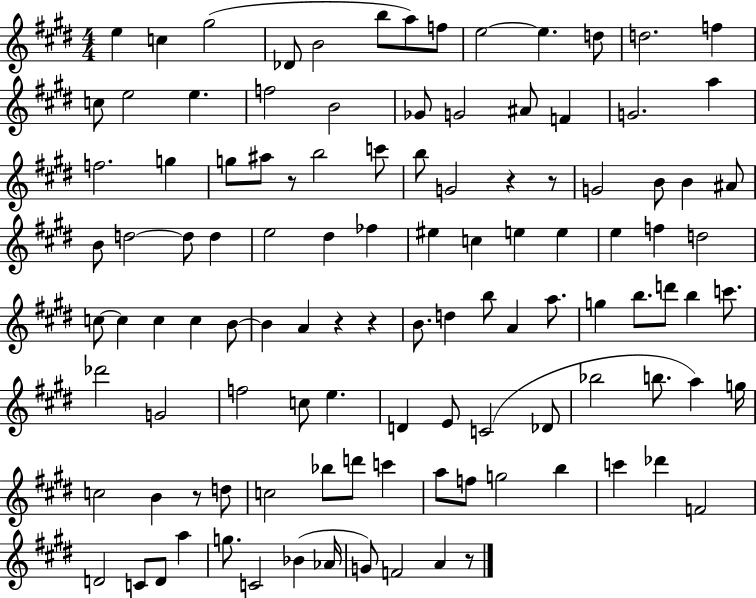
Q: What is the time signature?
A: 4/4